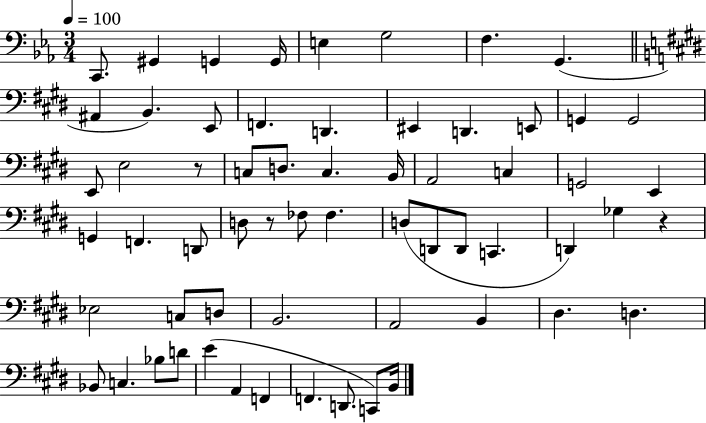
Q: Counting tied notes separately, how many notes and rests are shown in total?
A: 62